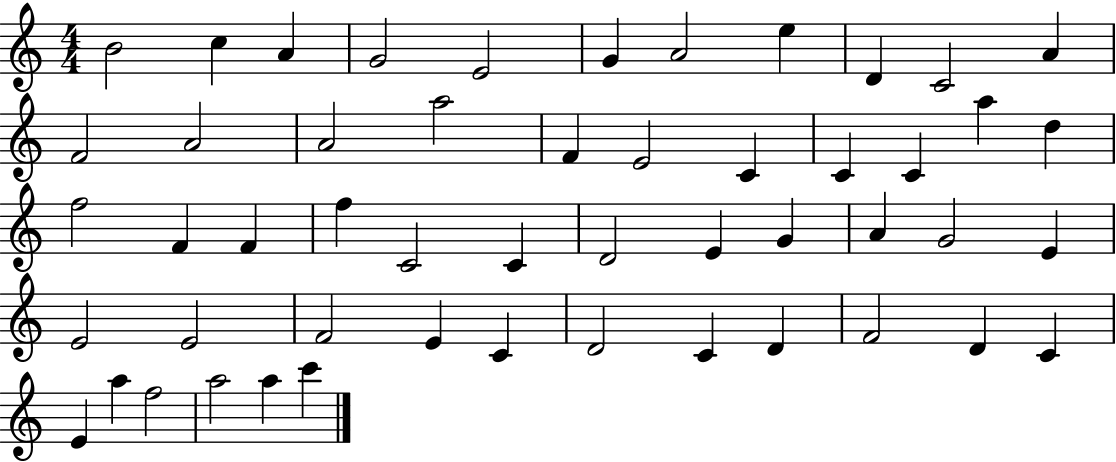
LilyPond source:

{
  \clef treble
  \numericTimeSignature
  \time 4/4
  \key c \major
  b'2 c''4 a'4 | g'2 e'2 | g'4 a'2 e''4 | d'4 c'2 a'4 | \break f'2 a'2 | a'2 a''2 | f'4 e'2 c'4 | c'4 c'4 a''4 d''4 | \break f''2 f'4 f'4 | f''4 c'2 c'4 | d'2 e'4 g'4 | a'4 g'2 e'4 | \break e'2 e'2 | f'2 e'4 c'4 | d'2 c'4 d'4 | f'2 d'4 c'4 | \break e'4 a''4 f''2 | a''2 a''4 c'''4 | \bar "|."
}